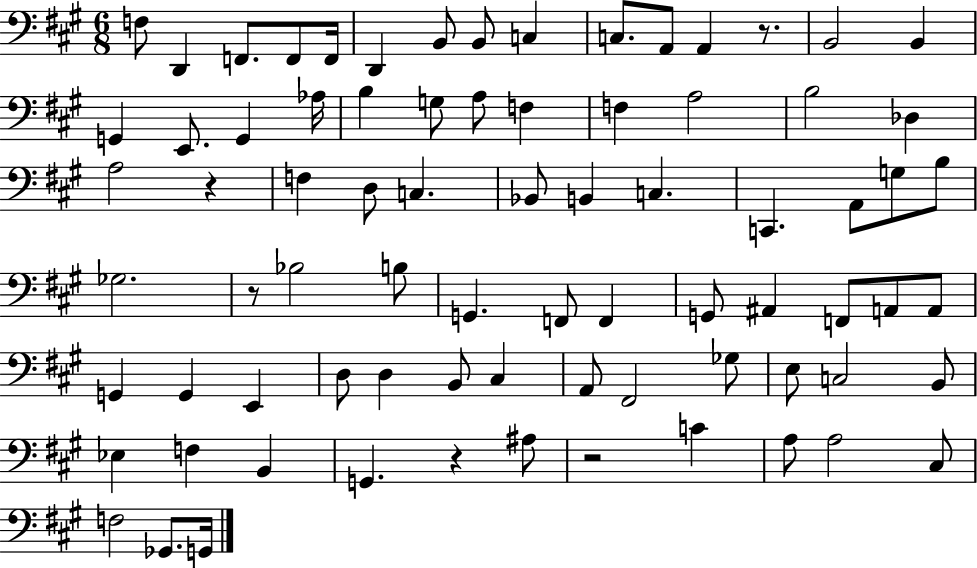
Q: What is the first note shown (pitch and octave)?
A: F3